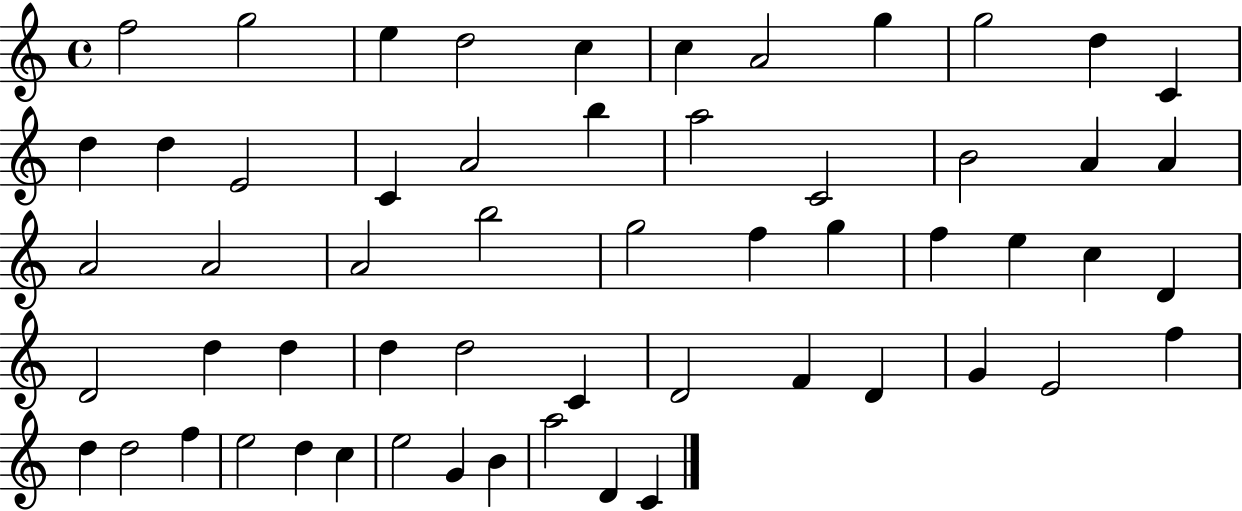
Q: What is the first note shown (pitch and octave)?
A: F5